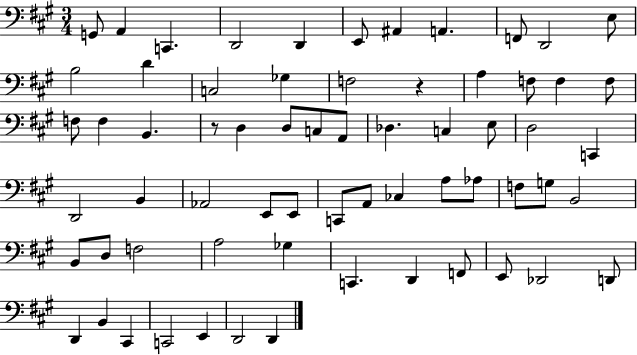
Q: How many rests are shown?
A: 2